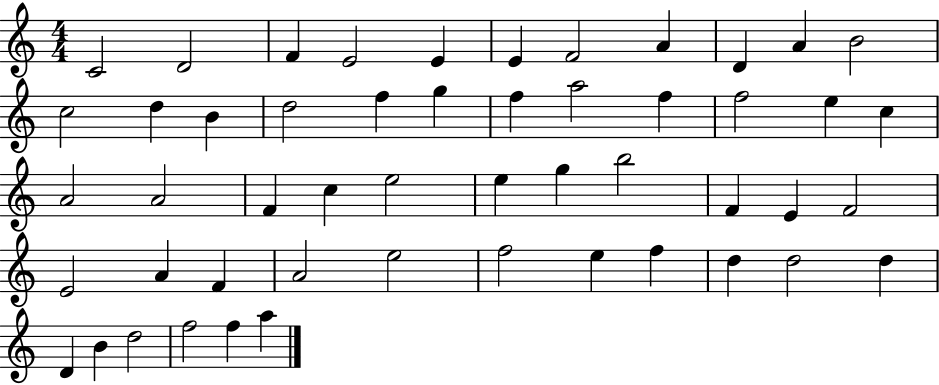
{
  \clef treble
  \numericTimeSignature
  \time 4/4
  \key c \major
  c'2 d'2 | f'4 e'2 e'4 | e'4 f'2 a'4 | d'4 a'4 b'2 | \break c''2 d''4 b'4 | d''2 f''4 g''4 | f''4 a''2 f''4 | f''2 e''4 c''4 | \break a'2 a'2 | f'4 c''4 e''2 | e''4 g''4 b''2 | f'4 e'4 f'2 | \break e'2 a'4 f'4 | a'2 e''2 | f''2 e''4 f''4 | d''4 d''2 d''4 | \break d'4 b'4 d''2 | f''2 f''4 a''4 | \bar "|."
}